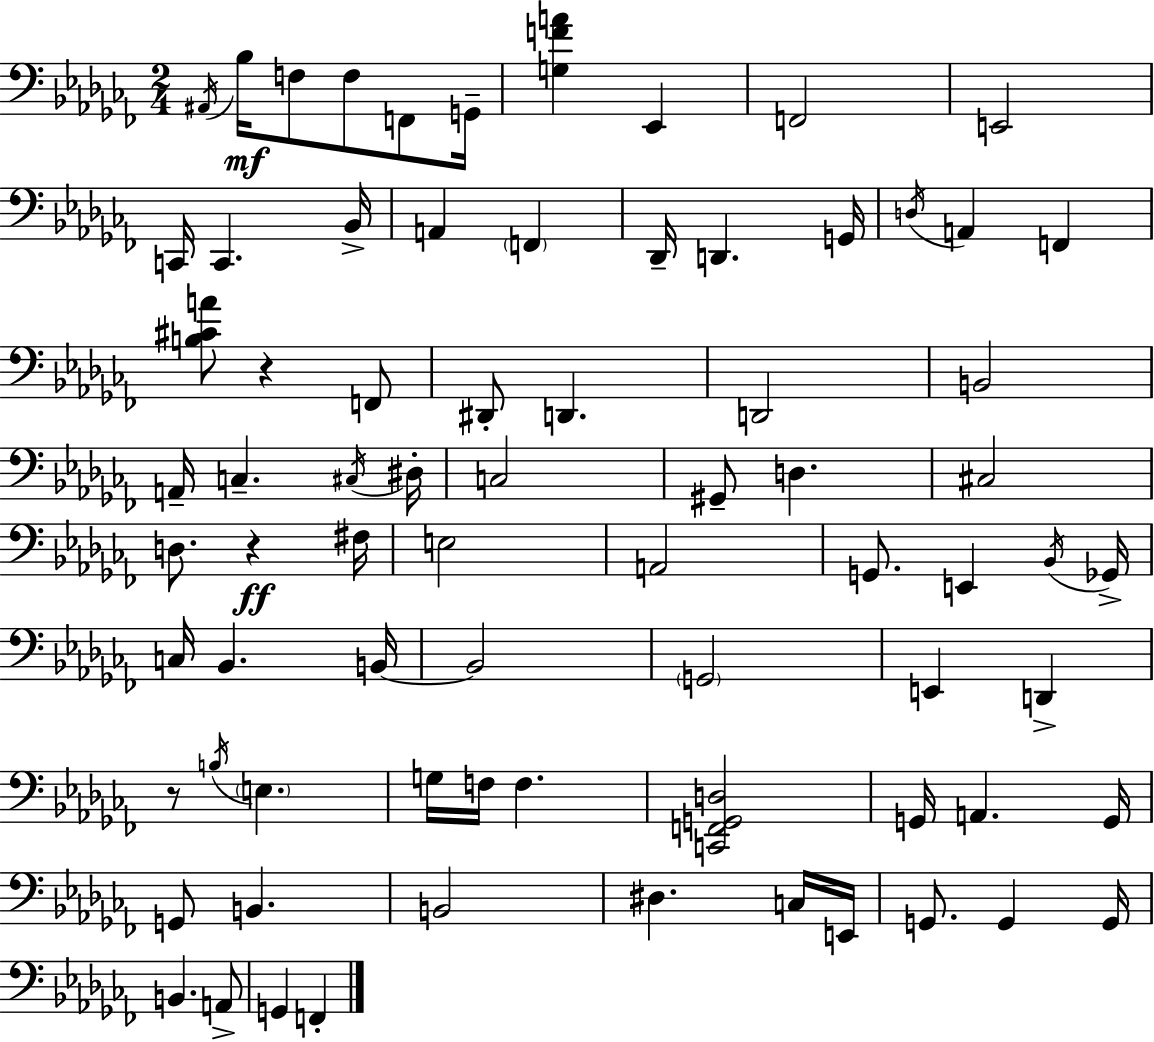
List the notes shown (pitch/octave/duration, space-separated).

{A#2/s} Bb3/s F3/e F3/e F2/e G2/s [G3,F4,A4]/q Eb2/q F2/h E2/h C2/s C2/q. Bb2/s A2/q F2/q Db2/s D2/q. G2/s {D3/s} A2/q F2/q [B3,C#4,A4]/e R/q F2/e D#2/e D2/q. D2/h B2/h A2/s C3/q. {C#3/s} D#3/s C3/h G#2/e D3/q. C#3/h D3/e. R/q F#3/s E3/h A2/h G2/e. E2/q {Bb2/s} Gb2/s C3/s Bb2/q. B2/s B2/h G2/h E2/q D2/q R/e {B3/s} E3/q. G3/s F3/s F3/q. [C2,F2,G2,D3]/h G2/s A2/q. G2/s G2/e B2/q. B2/h D#3/q. C3/s E2/s G2/e. G2/q G2/s B2/q. A2/e G2/q F2/q